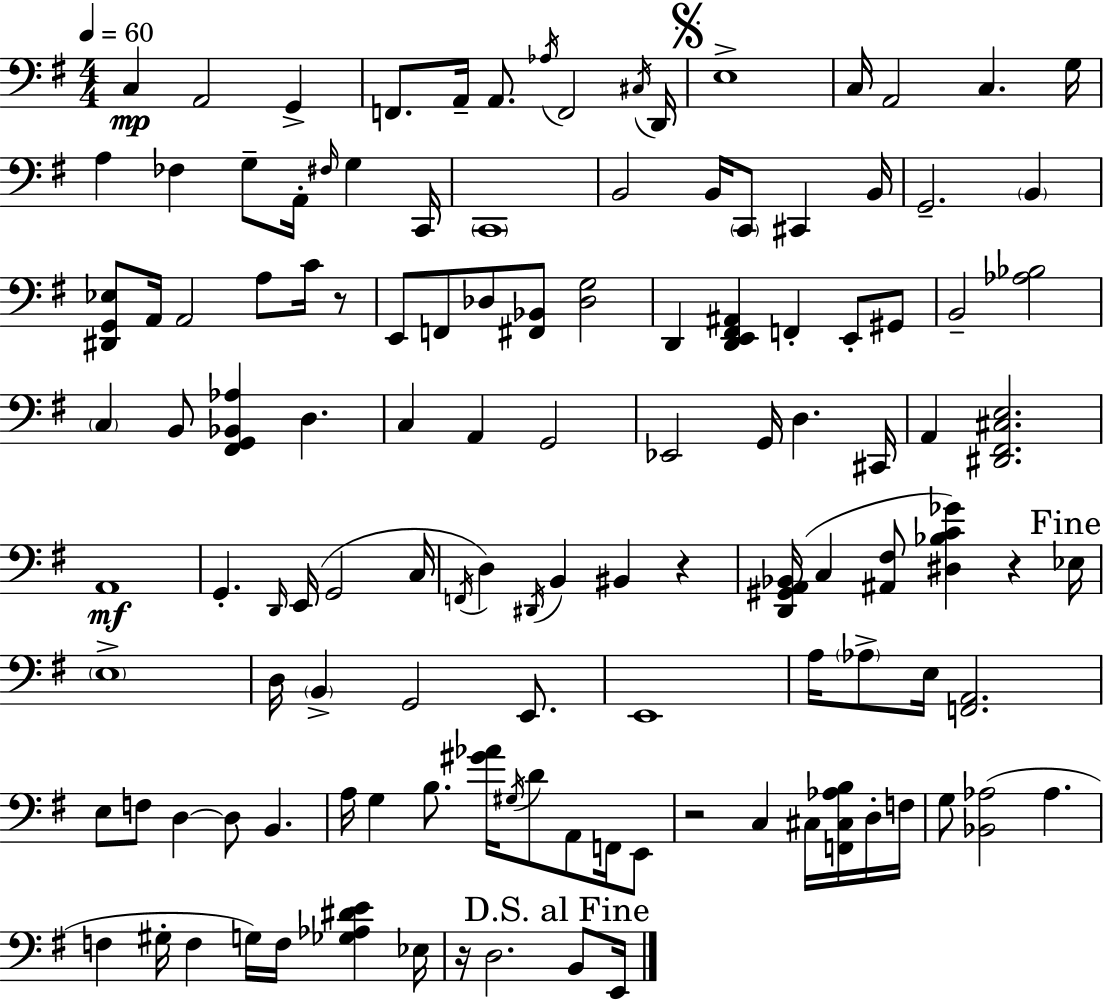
X:1
T:
M:4/4
L:1/8
Q:1/4=60
K:G clef=bass
!mp!C,2 A,,4 !accent!G,,2 | =F,,3/2 !tenuto!A,,/2 A,,3/2 {/_A,/2} =F,,4 {/^C,/2} D,,/2 !segno!| !accent!E,8 | C,/2 A,,4 C,3 G,/2 |
A,2 _F,2 !tenuto!G, .A,,/2 {^F,/2} G,2 C,,/2 | C,,8 | B,,4 B,,/2 C,, ^C,,2 B,,/2 | !tenuto!G,,6 B,,2 |
[^D,,G,,_E,] A,,/2 A,,4 A, C/2 z | E,, =F,, _D, [^F,,_B,,] [_D,G,]4 | D,,2 [D,,E,,F,,^A,,]2 .=F,,2 .E,, ^G,, | !tenuto!B,,4 [_A,_B,]4 |
C,2 B,, [F,,G,,_B,,_A,]2 D,3 | C,2 A,,2 G,,4 | _E,,4 G,,/2 D,3 ^C,,/2 | A,,2 [^D,,F,,^C,E,]6 |
!mf!A,,8 | .G,,3 {D,,/2} (E,,/2 G,,4 C,/2 | {/=F,,/2} D,2) {/^D,,/2} B,,2 ^B,,2 z2 | ([D,,^G,,A,,_B,,]/2 C,2 [^A,,F,] [^D,_B,C_G]2) z2 _E,/2 "^Fine"|
!accent!E,8 | D,/2 !accent!B,,2 G,,4 E,,3/2 | E,,8 | A,/2 !accent!_A, E,/2 [=F,,=A,,]6 |
E, =F, D,2- D, B,,3 | A,/2 G,2 B,3/2 [^G_A]/2 {/^G,/2} D =A,, =F,,/2 E,, | z4 C,2 ^C,/2 [=F,,^C,_A,B,]/2 .D,/2 =F,/2 | G, ([_B,,_A,]4 _A,3 |
=F,2 .^G,/2 =F,2 =G,/2) =F,/2 [_G,_A,^DE]2 _E,/2 | z/2 D,6 B,, E,,/2 "^D.S. al Fine"|]